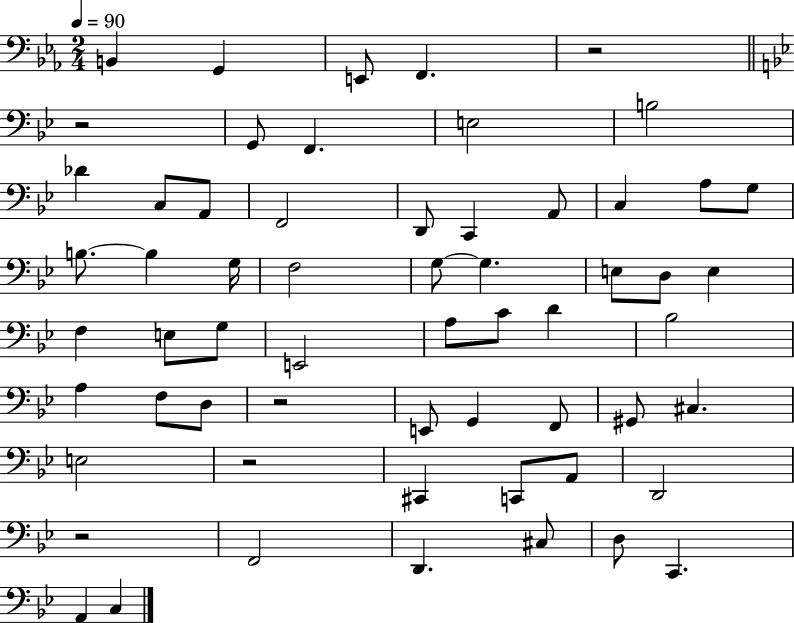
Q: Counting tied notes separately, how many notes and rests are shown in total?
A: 60